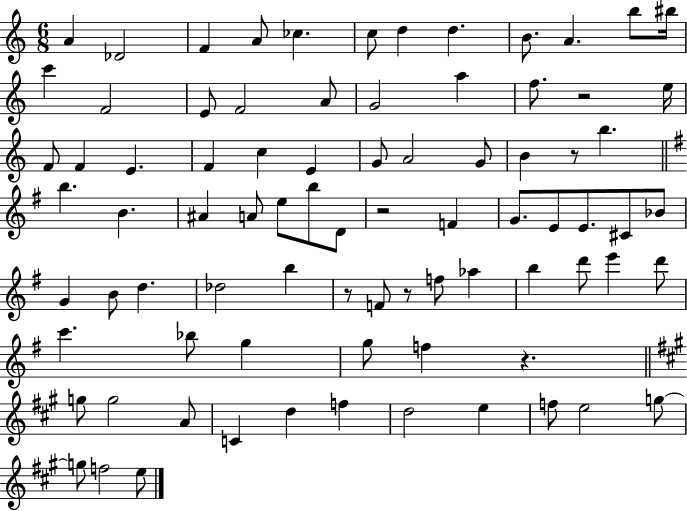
A4/q Db4/h F4/q A4/e Cb5/q. C5/e D5/q D5/q. B4/e. A4/q. B5/e B#5/s C6/q F4/h E4/e F4/h A4/e G4/h A5/q F5/e. R/h E5/s F4/e F4/q E4/q. F4/q C5/q E4/q G4/e A4/h G4/e B4/q R/e B5/q. B5/q. B4/q. A#4/q A4/e E5/e B5/e D4/e R/h F4/q G4/e. E4/e E4/e. C#4/e Bb4/e G4/q B4/e D5/q. Db5/h B5/q R/e F4/e R/e F5/e Ab5/q B5/q D6/e E6/q D6/e C6/q. Bb5/e G5/q G5/e F5/q R/q. G5/e G5/h A4/e C4/q D5/q F5/q D5/h E5/q F5/e E5/h G5/e G5/e F5/h E5/e